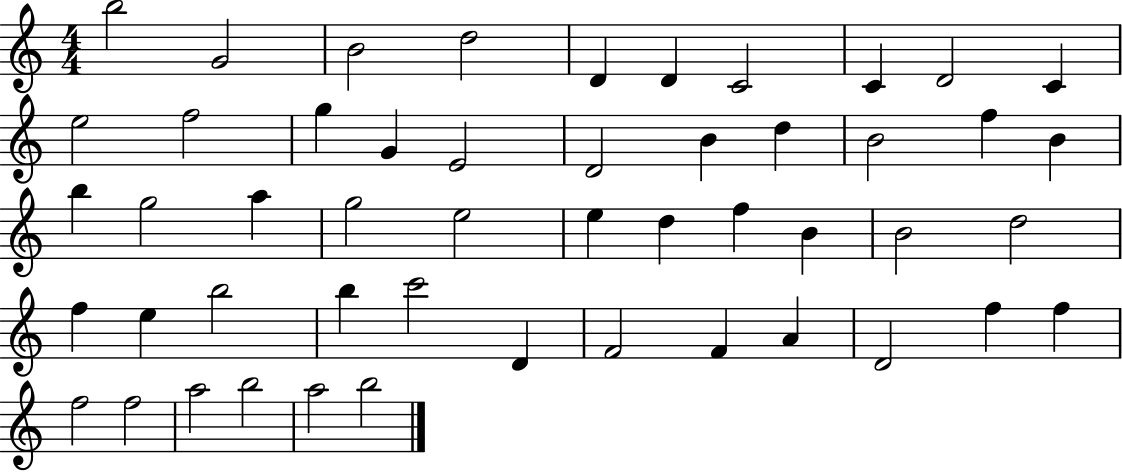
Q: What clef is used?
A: treble